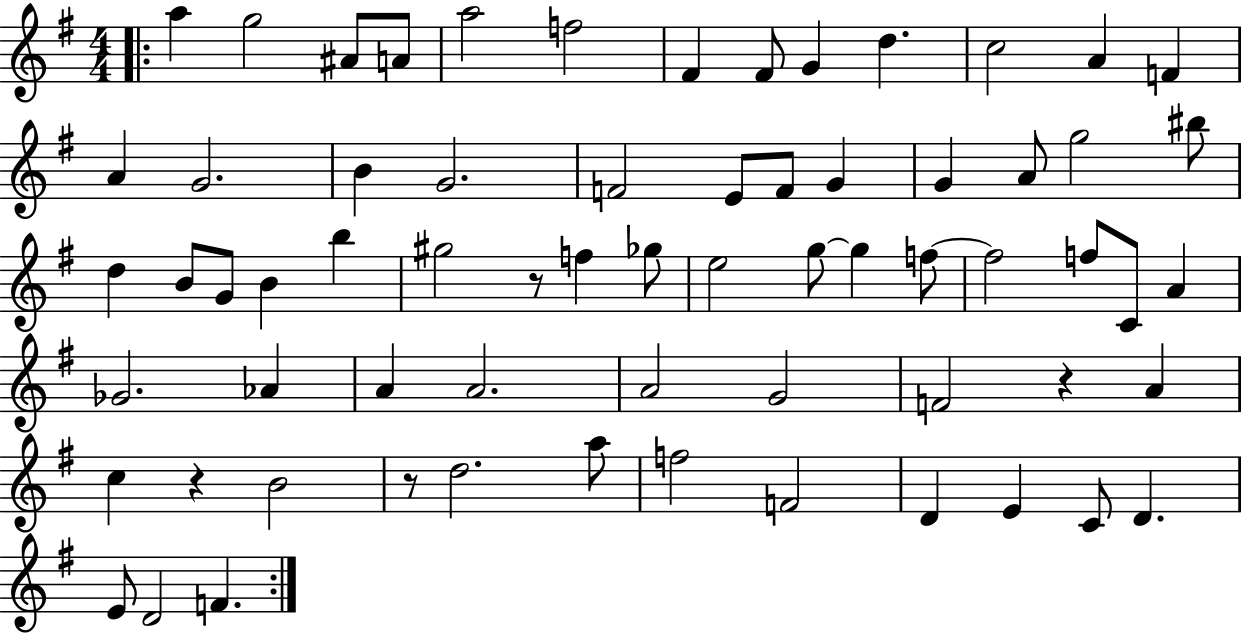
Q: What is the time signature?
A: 4/4